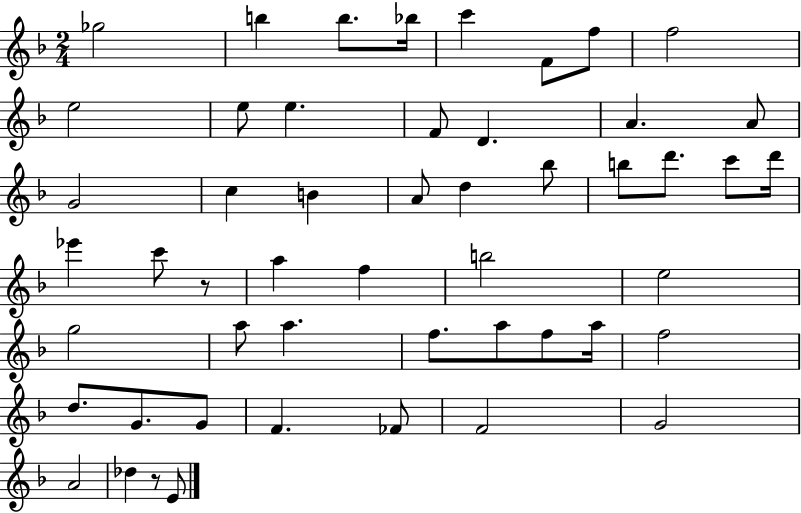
Gb5/h B5/q B5/e. Bb5/s C6/q F4/e F5/e F5/h E5/h E5/e E5/q. F4/e D4/q. A4/q. A4/e G4/h C5/q B4/q A4/e D5/q Bb5/e B5/e D6/e. C6/e D6/s Eb6/q C6/e R/e A5/q F5/q B5/h E5/h G5/h A5/e A5/q. F5/e. A5/e F5/e A5/s F5/h D5/e. G4/e. G4/e F4/q. Fb4/e F4/h G4/h A4/h Db5/q R/e E4/e